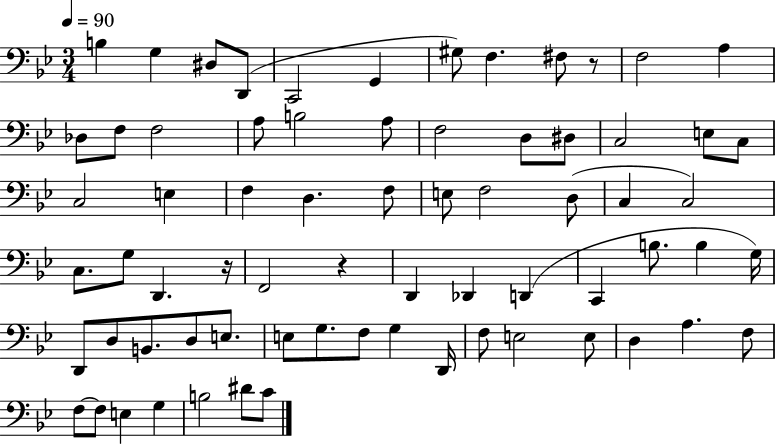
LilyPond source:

{
  \clef bass
  \numericTimeSignature
  \time 3/4
  \key bes \major
  \tempo 4 = 90
  b4 g4 dis8 d,8( | c,2 g,4 | gis8) f4. fis8 r8 | f2 a4 | \break des8 f8 f2 | a8 b2 a8 | f2 d8 dis8 | c2 e8 c8 | \break c2 e4 | f4 d4. f8 | e8 f2 d8( | c4 c2) | \break c8. g8 d,4. r16 | f,2 r4 | d,4 des,4 d,4( | c,4 b8. b4 g16) | \break d,8 d8 b,8. d8 e8. | e8 g8. f8 g4 d,16 | f8 e2 e8 | d4 a4. f8 | \break f8~ f8 e4 g4 | b2 dis'8 c'8 | \bar "|."
}